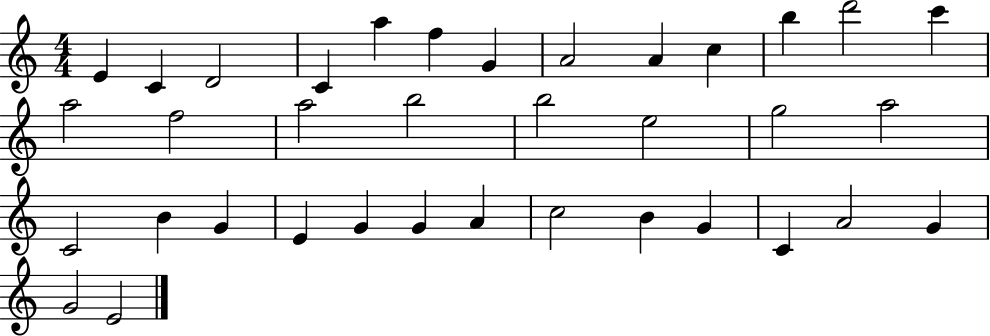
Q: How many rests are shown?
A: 0